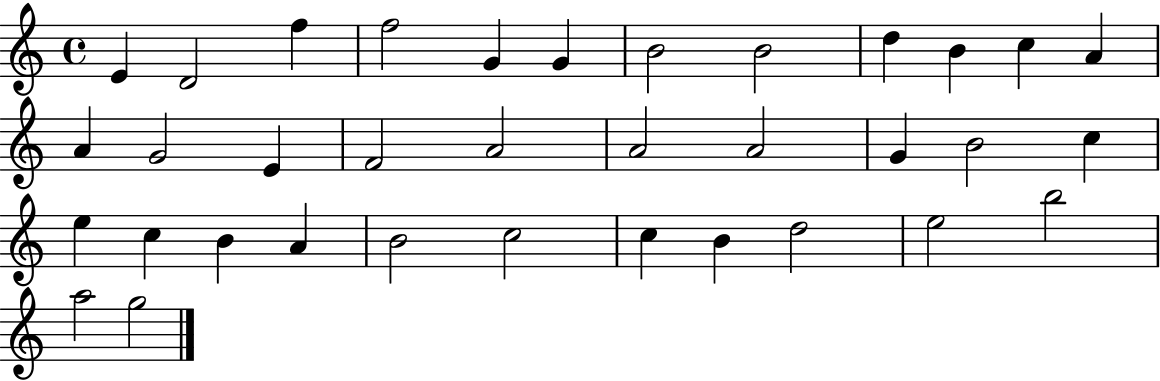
E4/q D4/h F5/q F5/h G4/q G4/q B4/h B4/h D5/q B4/q C5/q A4/q A4/q G4/h E4/q F4/h A4/h A4/h A4/h G4/q B4/h C5/q E5/q C5/q B4/q A4/q B4/h C5/h C5/q B4/q D5/h E5/h B5/h A5/h G5/h